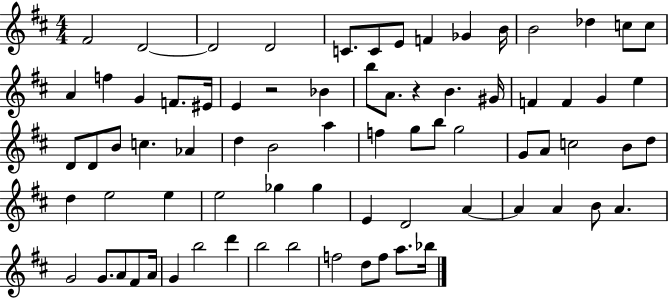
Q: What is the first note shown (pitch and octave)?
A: F#4